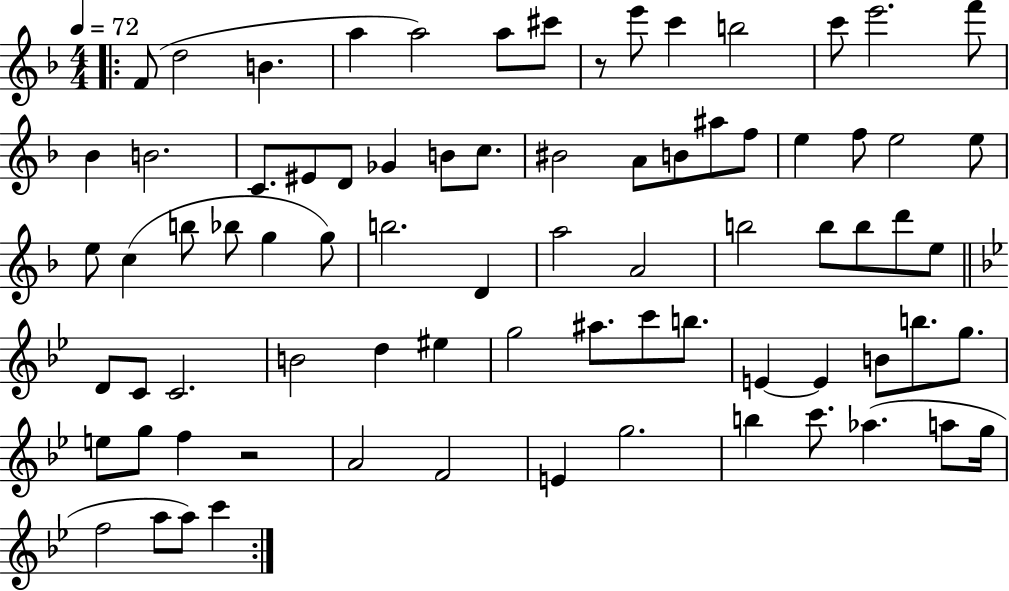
{
  \clef treble
  \numericTimeSignature
  \time 4/4
  \key f \major
  \tempo 4 = 72
  \repeat volta 2 { \bar ".|:" f'8( d''2 b'4. | a''4 a''2) a''8 cis'''8 | r8 e'''8 c'''4 b''2 | c'''8 e'''2. f'''8 | \break bes'4 b'2. | c'8. eis'8 d'8 ges'4 b'8 c''8. | bis'2 a'8 b'8 ais''8 f''8 | e''4 f''8 e''2 e''8 | \break e''8 c''4( b''8 bes''8 g''4 g''8) | b''2. d'4 | a''2 a'2 | b''2 b''8 b''8 d'''8 e''8 | \break \bar "||" \break \key g \minor d'8 c'8 c'2. | b'2 d''4 eis''4 | g''2 ais''8. c'''8 b''8. | e'4~ e'4 b'8 b''8. g''8. | \break e''8 g''8 f''4 r2 | a'2 f'2 | e'4 g''2. | b''4 c'''8. aes''4.( a''8 g''16 | \break f''2 a''8 a''8) c'''4 | }
}